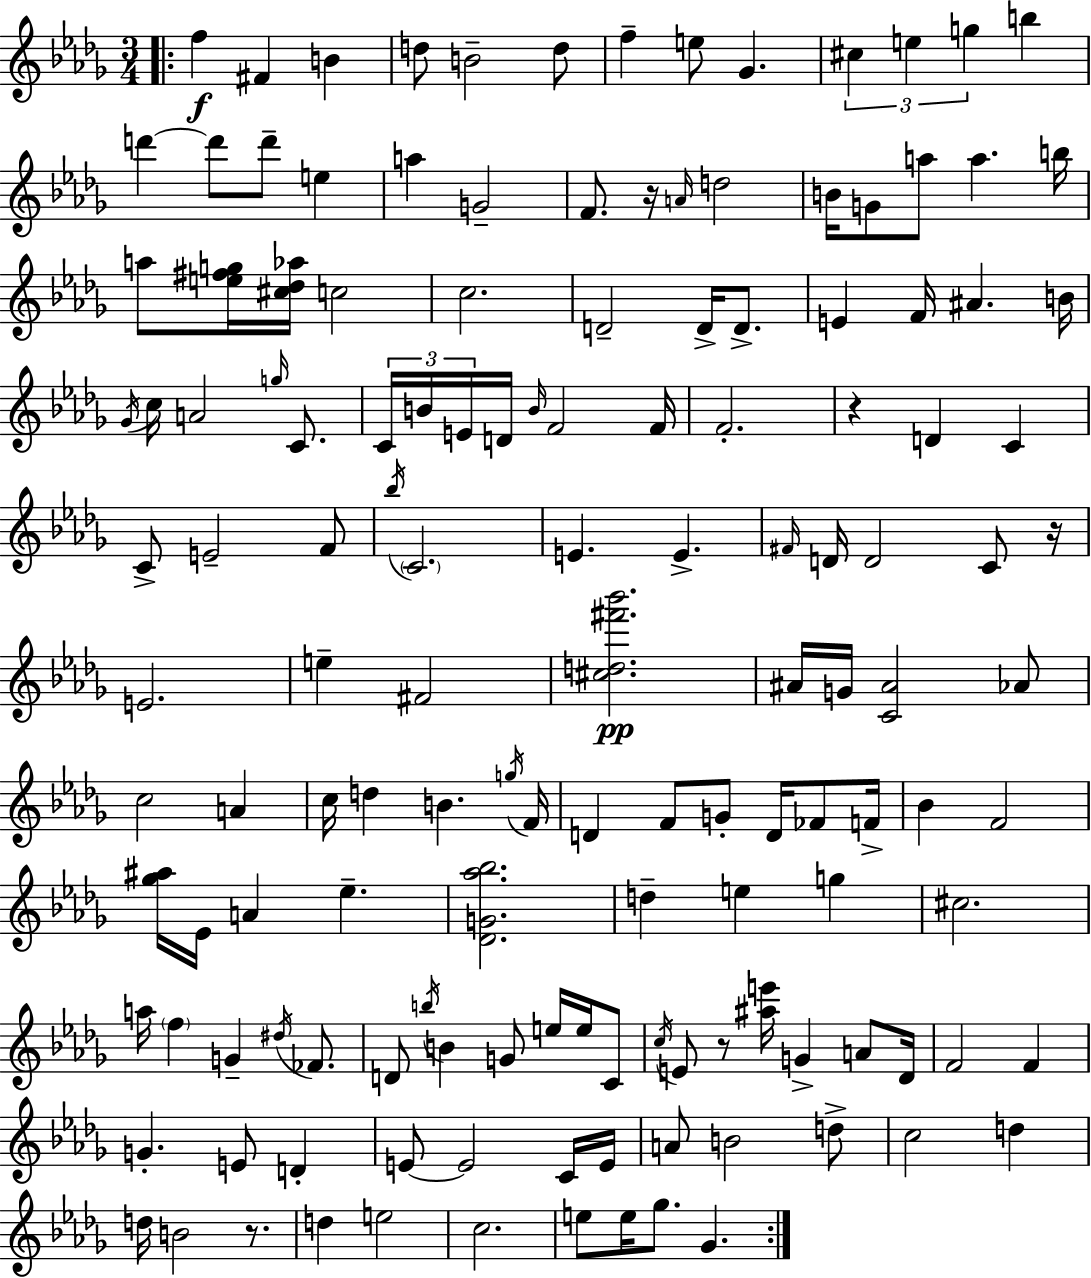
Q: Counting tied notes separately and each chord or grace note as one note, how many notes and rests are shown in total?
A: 143